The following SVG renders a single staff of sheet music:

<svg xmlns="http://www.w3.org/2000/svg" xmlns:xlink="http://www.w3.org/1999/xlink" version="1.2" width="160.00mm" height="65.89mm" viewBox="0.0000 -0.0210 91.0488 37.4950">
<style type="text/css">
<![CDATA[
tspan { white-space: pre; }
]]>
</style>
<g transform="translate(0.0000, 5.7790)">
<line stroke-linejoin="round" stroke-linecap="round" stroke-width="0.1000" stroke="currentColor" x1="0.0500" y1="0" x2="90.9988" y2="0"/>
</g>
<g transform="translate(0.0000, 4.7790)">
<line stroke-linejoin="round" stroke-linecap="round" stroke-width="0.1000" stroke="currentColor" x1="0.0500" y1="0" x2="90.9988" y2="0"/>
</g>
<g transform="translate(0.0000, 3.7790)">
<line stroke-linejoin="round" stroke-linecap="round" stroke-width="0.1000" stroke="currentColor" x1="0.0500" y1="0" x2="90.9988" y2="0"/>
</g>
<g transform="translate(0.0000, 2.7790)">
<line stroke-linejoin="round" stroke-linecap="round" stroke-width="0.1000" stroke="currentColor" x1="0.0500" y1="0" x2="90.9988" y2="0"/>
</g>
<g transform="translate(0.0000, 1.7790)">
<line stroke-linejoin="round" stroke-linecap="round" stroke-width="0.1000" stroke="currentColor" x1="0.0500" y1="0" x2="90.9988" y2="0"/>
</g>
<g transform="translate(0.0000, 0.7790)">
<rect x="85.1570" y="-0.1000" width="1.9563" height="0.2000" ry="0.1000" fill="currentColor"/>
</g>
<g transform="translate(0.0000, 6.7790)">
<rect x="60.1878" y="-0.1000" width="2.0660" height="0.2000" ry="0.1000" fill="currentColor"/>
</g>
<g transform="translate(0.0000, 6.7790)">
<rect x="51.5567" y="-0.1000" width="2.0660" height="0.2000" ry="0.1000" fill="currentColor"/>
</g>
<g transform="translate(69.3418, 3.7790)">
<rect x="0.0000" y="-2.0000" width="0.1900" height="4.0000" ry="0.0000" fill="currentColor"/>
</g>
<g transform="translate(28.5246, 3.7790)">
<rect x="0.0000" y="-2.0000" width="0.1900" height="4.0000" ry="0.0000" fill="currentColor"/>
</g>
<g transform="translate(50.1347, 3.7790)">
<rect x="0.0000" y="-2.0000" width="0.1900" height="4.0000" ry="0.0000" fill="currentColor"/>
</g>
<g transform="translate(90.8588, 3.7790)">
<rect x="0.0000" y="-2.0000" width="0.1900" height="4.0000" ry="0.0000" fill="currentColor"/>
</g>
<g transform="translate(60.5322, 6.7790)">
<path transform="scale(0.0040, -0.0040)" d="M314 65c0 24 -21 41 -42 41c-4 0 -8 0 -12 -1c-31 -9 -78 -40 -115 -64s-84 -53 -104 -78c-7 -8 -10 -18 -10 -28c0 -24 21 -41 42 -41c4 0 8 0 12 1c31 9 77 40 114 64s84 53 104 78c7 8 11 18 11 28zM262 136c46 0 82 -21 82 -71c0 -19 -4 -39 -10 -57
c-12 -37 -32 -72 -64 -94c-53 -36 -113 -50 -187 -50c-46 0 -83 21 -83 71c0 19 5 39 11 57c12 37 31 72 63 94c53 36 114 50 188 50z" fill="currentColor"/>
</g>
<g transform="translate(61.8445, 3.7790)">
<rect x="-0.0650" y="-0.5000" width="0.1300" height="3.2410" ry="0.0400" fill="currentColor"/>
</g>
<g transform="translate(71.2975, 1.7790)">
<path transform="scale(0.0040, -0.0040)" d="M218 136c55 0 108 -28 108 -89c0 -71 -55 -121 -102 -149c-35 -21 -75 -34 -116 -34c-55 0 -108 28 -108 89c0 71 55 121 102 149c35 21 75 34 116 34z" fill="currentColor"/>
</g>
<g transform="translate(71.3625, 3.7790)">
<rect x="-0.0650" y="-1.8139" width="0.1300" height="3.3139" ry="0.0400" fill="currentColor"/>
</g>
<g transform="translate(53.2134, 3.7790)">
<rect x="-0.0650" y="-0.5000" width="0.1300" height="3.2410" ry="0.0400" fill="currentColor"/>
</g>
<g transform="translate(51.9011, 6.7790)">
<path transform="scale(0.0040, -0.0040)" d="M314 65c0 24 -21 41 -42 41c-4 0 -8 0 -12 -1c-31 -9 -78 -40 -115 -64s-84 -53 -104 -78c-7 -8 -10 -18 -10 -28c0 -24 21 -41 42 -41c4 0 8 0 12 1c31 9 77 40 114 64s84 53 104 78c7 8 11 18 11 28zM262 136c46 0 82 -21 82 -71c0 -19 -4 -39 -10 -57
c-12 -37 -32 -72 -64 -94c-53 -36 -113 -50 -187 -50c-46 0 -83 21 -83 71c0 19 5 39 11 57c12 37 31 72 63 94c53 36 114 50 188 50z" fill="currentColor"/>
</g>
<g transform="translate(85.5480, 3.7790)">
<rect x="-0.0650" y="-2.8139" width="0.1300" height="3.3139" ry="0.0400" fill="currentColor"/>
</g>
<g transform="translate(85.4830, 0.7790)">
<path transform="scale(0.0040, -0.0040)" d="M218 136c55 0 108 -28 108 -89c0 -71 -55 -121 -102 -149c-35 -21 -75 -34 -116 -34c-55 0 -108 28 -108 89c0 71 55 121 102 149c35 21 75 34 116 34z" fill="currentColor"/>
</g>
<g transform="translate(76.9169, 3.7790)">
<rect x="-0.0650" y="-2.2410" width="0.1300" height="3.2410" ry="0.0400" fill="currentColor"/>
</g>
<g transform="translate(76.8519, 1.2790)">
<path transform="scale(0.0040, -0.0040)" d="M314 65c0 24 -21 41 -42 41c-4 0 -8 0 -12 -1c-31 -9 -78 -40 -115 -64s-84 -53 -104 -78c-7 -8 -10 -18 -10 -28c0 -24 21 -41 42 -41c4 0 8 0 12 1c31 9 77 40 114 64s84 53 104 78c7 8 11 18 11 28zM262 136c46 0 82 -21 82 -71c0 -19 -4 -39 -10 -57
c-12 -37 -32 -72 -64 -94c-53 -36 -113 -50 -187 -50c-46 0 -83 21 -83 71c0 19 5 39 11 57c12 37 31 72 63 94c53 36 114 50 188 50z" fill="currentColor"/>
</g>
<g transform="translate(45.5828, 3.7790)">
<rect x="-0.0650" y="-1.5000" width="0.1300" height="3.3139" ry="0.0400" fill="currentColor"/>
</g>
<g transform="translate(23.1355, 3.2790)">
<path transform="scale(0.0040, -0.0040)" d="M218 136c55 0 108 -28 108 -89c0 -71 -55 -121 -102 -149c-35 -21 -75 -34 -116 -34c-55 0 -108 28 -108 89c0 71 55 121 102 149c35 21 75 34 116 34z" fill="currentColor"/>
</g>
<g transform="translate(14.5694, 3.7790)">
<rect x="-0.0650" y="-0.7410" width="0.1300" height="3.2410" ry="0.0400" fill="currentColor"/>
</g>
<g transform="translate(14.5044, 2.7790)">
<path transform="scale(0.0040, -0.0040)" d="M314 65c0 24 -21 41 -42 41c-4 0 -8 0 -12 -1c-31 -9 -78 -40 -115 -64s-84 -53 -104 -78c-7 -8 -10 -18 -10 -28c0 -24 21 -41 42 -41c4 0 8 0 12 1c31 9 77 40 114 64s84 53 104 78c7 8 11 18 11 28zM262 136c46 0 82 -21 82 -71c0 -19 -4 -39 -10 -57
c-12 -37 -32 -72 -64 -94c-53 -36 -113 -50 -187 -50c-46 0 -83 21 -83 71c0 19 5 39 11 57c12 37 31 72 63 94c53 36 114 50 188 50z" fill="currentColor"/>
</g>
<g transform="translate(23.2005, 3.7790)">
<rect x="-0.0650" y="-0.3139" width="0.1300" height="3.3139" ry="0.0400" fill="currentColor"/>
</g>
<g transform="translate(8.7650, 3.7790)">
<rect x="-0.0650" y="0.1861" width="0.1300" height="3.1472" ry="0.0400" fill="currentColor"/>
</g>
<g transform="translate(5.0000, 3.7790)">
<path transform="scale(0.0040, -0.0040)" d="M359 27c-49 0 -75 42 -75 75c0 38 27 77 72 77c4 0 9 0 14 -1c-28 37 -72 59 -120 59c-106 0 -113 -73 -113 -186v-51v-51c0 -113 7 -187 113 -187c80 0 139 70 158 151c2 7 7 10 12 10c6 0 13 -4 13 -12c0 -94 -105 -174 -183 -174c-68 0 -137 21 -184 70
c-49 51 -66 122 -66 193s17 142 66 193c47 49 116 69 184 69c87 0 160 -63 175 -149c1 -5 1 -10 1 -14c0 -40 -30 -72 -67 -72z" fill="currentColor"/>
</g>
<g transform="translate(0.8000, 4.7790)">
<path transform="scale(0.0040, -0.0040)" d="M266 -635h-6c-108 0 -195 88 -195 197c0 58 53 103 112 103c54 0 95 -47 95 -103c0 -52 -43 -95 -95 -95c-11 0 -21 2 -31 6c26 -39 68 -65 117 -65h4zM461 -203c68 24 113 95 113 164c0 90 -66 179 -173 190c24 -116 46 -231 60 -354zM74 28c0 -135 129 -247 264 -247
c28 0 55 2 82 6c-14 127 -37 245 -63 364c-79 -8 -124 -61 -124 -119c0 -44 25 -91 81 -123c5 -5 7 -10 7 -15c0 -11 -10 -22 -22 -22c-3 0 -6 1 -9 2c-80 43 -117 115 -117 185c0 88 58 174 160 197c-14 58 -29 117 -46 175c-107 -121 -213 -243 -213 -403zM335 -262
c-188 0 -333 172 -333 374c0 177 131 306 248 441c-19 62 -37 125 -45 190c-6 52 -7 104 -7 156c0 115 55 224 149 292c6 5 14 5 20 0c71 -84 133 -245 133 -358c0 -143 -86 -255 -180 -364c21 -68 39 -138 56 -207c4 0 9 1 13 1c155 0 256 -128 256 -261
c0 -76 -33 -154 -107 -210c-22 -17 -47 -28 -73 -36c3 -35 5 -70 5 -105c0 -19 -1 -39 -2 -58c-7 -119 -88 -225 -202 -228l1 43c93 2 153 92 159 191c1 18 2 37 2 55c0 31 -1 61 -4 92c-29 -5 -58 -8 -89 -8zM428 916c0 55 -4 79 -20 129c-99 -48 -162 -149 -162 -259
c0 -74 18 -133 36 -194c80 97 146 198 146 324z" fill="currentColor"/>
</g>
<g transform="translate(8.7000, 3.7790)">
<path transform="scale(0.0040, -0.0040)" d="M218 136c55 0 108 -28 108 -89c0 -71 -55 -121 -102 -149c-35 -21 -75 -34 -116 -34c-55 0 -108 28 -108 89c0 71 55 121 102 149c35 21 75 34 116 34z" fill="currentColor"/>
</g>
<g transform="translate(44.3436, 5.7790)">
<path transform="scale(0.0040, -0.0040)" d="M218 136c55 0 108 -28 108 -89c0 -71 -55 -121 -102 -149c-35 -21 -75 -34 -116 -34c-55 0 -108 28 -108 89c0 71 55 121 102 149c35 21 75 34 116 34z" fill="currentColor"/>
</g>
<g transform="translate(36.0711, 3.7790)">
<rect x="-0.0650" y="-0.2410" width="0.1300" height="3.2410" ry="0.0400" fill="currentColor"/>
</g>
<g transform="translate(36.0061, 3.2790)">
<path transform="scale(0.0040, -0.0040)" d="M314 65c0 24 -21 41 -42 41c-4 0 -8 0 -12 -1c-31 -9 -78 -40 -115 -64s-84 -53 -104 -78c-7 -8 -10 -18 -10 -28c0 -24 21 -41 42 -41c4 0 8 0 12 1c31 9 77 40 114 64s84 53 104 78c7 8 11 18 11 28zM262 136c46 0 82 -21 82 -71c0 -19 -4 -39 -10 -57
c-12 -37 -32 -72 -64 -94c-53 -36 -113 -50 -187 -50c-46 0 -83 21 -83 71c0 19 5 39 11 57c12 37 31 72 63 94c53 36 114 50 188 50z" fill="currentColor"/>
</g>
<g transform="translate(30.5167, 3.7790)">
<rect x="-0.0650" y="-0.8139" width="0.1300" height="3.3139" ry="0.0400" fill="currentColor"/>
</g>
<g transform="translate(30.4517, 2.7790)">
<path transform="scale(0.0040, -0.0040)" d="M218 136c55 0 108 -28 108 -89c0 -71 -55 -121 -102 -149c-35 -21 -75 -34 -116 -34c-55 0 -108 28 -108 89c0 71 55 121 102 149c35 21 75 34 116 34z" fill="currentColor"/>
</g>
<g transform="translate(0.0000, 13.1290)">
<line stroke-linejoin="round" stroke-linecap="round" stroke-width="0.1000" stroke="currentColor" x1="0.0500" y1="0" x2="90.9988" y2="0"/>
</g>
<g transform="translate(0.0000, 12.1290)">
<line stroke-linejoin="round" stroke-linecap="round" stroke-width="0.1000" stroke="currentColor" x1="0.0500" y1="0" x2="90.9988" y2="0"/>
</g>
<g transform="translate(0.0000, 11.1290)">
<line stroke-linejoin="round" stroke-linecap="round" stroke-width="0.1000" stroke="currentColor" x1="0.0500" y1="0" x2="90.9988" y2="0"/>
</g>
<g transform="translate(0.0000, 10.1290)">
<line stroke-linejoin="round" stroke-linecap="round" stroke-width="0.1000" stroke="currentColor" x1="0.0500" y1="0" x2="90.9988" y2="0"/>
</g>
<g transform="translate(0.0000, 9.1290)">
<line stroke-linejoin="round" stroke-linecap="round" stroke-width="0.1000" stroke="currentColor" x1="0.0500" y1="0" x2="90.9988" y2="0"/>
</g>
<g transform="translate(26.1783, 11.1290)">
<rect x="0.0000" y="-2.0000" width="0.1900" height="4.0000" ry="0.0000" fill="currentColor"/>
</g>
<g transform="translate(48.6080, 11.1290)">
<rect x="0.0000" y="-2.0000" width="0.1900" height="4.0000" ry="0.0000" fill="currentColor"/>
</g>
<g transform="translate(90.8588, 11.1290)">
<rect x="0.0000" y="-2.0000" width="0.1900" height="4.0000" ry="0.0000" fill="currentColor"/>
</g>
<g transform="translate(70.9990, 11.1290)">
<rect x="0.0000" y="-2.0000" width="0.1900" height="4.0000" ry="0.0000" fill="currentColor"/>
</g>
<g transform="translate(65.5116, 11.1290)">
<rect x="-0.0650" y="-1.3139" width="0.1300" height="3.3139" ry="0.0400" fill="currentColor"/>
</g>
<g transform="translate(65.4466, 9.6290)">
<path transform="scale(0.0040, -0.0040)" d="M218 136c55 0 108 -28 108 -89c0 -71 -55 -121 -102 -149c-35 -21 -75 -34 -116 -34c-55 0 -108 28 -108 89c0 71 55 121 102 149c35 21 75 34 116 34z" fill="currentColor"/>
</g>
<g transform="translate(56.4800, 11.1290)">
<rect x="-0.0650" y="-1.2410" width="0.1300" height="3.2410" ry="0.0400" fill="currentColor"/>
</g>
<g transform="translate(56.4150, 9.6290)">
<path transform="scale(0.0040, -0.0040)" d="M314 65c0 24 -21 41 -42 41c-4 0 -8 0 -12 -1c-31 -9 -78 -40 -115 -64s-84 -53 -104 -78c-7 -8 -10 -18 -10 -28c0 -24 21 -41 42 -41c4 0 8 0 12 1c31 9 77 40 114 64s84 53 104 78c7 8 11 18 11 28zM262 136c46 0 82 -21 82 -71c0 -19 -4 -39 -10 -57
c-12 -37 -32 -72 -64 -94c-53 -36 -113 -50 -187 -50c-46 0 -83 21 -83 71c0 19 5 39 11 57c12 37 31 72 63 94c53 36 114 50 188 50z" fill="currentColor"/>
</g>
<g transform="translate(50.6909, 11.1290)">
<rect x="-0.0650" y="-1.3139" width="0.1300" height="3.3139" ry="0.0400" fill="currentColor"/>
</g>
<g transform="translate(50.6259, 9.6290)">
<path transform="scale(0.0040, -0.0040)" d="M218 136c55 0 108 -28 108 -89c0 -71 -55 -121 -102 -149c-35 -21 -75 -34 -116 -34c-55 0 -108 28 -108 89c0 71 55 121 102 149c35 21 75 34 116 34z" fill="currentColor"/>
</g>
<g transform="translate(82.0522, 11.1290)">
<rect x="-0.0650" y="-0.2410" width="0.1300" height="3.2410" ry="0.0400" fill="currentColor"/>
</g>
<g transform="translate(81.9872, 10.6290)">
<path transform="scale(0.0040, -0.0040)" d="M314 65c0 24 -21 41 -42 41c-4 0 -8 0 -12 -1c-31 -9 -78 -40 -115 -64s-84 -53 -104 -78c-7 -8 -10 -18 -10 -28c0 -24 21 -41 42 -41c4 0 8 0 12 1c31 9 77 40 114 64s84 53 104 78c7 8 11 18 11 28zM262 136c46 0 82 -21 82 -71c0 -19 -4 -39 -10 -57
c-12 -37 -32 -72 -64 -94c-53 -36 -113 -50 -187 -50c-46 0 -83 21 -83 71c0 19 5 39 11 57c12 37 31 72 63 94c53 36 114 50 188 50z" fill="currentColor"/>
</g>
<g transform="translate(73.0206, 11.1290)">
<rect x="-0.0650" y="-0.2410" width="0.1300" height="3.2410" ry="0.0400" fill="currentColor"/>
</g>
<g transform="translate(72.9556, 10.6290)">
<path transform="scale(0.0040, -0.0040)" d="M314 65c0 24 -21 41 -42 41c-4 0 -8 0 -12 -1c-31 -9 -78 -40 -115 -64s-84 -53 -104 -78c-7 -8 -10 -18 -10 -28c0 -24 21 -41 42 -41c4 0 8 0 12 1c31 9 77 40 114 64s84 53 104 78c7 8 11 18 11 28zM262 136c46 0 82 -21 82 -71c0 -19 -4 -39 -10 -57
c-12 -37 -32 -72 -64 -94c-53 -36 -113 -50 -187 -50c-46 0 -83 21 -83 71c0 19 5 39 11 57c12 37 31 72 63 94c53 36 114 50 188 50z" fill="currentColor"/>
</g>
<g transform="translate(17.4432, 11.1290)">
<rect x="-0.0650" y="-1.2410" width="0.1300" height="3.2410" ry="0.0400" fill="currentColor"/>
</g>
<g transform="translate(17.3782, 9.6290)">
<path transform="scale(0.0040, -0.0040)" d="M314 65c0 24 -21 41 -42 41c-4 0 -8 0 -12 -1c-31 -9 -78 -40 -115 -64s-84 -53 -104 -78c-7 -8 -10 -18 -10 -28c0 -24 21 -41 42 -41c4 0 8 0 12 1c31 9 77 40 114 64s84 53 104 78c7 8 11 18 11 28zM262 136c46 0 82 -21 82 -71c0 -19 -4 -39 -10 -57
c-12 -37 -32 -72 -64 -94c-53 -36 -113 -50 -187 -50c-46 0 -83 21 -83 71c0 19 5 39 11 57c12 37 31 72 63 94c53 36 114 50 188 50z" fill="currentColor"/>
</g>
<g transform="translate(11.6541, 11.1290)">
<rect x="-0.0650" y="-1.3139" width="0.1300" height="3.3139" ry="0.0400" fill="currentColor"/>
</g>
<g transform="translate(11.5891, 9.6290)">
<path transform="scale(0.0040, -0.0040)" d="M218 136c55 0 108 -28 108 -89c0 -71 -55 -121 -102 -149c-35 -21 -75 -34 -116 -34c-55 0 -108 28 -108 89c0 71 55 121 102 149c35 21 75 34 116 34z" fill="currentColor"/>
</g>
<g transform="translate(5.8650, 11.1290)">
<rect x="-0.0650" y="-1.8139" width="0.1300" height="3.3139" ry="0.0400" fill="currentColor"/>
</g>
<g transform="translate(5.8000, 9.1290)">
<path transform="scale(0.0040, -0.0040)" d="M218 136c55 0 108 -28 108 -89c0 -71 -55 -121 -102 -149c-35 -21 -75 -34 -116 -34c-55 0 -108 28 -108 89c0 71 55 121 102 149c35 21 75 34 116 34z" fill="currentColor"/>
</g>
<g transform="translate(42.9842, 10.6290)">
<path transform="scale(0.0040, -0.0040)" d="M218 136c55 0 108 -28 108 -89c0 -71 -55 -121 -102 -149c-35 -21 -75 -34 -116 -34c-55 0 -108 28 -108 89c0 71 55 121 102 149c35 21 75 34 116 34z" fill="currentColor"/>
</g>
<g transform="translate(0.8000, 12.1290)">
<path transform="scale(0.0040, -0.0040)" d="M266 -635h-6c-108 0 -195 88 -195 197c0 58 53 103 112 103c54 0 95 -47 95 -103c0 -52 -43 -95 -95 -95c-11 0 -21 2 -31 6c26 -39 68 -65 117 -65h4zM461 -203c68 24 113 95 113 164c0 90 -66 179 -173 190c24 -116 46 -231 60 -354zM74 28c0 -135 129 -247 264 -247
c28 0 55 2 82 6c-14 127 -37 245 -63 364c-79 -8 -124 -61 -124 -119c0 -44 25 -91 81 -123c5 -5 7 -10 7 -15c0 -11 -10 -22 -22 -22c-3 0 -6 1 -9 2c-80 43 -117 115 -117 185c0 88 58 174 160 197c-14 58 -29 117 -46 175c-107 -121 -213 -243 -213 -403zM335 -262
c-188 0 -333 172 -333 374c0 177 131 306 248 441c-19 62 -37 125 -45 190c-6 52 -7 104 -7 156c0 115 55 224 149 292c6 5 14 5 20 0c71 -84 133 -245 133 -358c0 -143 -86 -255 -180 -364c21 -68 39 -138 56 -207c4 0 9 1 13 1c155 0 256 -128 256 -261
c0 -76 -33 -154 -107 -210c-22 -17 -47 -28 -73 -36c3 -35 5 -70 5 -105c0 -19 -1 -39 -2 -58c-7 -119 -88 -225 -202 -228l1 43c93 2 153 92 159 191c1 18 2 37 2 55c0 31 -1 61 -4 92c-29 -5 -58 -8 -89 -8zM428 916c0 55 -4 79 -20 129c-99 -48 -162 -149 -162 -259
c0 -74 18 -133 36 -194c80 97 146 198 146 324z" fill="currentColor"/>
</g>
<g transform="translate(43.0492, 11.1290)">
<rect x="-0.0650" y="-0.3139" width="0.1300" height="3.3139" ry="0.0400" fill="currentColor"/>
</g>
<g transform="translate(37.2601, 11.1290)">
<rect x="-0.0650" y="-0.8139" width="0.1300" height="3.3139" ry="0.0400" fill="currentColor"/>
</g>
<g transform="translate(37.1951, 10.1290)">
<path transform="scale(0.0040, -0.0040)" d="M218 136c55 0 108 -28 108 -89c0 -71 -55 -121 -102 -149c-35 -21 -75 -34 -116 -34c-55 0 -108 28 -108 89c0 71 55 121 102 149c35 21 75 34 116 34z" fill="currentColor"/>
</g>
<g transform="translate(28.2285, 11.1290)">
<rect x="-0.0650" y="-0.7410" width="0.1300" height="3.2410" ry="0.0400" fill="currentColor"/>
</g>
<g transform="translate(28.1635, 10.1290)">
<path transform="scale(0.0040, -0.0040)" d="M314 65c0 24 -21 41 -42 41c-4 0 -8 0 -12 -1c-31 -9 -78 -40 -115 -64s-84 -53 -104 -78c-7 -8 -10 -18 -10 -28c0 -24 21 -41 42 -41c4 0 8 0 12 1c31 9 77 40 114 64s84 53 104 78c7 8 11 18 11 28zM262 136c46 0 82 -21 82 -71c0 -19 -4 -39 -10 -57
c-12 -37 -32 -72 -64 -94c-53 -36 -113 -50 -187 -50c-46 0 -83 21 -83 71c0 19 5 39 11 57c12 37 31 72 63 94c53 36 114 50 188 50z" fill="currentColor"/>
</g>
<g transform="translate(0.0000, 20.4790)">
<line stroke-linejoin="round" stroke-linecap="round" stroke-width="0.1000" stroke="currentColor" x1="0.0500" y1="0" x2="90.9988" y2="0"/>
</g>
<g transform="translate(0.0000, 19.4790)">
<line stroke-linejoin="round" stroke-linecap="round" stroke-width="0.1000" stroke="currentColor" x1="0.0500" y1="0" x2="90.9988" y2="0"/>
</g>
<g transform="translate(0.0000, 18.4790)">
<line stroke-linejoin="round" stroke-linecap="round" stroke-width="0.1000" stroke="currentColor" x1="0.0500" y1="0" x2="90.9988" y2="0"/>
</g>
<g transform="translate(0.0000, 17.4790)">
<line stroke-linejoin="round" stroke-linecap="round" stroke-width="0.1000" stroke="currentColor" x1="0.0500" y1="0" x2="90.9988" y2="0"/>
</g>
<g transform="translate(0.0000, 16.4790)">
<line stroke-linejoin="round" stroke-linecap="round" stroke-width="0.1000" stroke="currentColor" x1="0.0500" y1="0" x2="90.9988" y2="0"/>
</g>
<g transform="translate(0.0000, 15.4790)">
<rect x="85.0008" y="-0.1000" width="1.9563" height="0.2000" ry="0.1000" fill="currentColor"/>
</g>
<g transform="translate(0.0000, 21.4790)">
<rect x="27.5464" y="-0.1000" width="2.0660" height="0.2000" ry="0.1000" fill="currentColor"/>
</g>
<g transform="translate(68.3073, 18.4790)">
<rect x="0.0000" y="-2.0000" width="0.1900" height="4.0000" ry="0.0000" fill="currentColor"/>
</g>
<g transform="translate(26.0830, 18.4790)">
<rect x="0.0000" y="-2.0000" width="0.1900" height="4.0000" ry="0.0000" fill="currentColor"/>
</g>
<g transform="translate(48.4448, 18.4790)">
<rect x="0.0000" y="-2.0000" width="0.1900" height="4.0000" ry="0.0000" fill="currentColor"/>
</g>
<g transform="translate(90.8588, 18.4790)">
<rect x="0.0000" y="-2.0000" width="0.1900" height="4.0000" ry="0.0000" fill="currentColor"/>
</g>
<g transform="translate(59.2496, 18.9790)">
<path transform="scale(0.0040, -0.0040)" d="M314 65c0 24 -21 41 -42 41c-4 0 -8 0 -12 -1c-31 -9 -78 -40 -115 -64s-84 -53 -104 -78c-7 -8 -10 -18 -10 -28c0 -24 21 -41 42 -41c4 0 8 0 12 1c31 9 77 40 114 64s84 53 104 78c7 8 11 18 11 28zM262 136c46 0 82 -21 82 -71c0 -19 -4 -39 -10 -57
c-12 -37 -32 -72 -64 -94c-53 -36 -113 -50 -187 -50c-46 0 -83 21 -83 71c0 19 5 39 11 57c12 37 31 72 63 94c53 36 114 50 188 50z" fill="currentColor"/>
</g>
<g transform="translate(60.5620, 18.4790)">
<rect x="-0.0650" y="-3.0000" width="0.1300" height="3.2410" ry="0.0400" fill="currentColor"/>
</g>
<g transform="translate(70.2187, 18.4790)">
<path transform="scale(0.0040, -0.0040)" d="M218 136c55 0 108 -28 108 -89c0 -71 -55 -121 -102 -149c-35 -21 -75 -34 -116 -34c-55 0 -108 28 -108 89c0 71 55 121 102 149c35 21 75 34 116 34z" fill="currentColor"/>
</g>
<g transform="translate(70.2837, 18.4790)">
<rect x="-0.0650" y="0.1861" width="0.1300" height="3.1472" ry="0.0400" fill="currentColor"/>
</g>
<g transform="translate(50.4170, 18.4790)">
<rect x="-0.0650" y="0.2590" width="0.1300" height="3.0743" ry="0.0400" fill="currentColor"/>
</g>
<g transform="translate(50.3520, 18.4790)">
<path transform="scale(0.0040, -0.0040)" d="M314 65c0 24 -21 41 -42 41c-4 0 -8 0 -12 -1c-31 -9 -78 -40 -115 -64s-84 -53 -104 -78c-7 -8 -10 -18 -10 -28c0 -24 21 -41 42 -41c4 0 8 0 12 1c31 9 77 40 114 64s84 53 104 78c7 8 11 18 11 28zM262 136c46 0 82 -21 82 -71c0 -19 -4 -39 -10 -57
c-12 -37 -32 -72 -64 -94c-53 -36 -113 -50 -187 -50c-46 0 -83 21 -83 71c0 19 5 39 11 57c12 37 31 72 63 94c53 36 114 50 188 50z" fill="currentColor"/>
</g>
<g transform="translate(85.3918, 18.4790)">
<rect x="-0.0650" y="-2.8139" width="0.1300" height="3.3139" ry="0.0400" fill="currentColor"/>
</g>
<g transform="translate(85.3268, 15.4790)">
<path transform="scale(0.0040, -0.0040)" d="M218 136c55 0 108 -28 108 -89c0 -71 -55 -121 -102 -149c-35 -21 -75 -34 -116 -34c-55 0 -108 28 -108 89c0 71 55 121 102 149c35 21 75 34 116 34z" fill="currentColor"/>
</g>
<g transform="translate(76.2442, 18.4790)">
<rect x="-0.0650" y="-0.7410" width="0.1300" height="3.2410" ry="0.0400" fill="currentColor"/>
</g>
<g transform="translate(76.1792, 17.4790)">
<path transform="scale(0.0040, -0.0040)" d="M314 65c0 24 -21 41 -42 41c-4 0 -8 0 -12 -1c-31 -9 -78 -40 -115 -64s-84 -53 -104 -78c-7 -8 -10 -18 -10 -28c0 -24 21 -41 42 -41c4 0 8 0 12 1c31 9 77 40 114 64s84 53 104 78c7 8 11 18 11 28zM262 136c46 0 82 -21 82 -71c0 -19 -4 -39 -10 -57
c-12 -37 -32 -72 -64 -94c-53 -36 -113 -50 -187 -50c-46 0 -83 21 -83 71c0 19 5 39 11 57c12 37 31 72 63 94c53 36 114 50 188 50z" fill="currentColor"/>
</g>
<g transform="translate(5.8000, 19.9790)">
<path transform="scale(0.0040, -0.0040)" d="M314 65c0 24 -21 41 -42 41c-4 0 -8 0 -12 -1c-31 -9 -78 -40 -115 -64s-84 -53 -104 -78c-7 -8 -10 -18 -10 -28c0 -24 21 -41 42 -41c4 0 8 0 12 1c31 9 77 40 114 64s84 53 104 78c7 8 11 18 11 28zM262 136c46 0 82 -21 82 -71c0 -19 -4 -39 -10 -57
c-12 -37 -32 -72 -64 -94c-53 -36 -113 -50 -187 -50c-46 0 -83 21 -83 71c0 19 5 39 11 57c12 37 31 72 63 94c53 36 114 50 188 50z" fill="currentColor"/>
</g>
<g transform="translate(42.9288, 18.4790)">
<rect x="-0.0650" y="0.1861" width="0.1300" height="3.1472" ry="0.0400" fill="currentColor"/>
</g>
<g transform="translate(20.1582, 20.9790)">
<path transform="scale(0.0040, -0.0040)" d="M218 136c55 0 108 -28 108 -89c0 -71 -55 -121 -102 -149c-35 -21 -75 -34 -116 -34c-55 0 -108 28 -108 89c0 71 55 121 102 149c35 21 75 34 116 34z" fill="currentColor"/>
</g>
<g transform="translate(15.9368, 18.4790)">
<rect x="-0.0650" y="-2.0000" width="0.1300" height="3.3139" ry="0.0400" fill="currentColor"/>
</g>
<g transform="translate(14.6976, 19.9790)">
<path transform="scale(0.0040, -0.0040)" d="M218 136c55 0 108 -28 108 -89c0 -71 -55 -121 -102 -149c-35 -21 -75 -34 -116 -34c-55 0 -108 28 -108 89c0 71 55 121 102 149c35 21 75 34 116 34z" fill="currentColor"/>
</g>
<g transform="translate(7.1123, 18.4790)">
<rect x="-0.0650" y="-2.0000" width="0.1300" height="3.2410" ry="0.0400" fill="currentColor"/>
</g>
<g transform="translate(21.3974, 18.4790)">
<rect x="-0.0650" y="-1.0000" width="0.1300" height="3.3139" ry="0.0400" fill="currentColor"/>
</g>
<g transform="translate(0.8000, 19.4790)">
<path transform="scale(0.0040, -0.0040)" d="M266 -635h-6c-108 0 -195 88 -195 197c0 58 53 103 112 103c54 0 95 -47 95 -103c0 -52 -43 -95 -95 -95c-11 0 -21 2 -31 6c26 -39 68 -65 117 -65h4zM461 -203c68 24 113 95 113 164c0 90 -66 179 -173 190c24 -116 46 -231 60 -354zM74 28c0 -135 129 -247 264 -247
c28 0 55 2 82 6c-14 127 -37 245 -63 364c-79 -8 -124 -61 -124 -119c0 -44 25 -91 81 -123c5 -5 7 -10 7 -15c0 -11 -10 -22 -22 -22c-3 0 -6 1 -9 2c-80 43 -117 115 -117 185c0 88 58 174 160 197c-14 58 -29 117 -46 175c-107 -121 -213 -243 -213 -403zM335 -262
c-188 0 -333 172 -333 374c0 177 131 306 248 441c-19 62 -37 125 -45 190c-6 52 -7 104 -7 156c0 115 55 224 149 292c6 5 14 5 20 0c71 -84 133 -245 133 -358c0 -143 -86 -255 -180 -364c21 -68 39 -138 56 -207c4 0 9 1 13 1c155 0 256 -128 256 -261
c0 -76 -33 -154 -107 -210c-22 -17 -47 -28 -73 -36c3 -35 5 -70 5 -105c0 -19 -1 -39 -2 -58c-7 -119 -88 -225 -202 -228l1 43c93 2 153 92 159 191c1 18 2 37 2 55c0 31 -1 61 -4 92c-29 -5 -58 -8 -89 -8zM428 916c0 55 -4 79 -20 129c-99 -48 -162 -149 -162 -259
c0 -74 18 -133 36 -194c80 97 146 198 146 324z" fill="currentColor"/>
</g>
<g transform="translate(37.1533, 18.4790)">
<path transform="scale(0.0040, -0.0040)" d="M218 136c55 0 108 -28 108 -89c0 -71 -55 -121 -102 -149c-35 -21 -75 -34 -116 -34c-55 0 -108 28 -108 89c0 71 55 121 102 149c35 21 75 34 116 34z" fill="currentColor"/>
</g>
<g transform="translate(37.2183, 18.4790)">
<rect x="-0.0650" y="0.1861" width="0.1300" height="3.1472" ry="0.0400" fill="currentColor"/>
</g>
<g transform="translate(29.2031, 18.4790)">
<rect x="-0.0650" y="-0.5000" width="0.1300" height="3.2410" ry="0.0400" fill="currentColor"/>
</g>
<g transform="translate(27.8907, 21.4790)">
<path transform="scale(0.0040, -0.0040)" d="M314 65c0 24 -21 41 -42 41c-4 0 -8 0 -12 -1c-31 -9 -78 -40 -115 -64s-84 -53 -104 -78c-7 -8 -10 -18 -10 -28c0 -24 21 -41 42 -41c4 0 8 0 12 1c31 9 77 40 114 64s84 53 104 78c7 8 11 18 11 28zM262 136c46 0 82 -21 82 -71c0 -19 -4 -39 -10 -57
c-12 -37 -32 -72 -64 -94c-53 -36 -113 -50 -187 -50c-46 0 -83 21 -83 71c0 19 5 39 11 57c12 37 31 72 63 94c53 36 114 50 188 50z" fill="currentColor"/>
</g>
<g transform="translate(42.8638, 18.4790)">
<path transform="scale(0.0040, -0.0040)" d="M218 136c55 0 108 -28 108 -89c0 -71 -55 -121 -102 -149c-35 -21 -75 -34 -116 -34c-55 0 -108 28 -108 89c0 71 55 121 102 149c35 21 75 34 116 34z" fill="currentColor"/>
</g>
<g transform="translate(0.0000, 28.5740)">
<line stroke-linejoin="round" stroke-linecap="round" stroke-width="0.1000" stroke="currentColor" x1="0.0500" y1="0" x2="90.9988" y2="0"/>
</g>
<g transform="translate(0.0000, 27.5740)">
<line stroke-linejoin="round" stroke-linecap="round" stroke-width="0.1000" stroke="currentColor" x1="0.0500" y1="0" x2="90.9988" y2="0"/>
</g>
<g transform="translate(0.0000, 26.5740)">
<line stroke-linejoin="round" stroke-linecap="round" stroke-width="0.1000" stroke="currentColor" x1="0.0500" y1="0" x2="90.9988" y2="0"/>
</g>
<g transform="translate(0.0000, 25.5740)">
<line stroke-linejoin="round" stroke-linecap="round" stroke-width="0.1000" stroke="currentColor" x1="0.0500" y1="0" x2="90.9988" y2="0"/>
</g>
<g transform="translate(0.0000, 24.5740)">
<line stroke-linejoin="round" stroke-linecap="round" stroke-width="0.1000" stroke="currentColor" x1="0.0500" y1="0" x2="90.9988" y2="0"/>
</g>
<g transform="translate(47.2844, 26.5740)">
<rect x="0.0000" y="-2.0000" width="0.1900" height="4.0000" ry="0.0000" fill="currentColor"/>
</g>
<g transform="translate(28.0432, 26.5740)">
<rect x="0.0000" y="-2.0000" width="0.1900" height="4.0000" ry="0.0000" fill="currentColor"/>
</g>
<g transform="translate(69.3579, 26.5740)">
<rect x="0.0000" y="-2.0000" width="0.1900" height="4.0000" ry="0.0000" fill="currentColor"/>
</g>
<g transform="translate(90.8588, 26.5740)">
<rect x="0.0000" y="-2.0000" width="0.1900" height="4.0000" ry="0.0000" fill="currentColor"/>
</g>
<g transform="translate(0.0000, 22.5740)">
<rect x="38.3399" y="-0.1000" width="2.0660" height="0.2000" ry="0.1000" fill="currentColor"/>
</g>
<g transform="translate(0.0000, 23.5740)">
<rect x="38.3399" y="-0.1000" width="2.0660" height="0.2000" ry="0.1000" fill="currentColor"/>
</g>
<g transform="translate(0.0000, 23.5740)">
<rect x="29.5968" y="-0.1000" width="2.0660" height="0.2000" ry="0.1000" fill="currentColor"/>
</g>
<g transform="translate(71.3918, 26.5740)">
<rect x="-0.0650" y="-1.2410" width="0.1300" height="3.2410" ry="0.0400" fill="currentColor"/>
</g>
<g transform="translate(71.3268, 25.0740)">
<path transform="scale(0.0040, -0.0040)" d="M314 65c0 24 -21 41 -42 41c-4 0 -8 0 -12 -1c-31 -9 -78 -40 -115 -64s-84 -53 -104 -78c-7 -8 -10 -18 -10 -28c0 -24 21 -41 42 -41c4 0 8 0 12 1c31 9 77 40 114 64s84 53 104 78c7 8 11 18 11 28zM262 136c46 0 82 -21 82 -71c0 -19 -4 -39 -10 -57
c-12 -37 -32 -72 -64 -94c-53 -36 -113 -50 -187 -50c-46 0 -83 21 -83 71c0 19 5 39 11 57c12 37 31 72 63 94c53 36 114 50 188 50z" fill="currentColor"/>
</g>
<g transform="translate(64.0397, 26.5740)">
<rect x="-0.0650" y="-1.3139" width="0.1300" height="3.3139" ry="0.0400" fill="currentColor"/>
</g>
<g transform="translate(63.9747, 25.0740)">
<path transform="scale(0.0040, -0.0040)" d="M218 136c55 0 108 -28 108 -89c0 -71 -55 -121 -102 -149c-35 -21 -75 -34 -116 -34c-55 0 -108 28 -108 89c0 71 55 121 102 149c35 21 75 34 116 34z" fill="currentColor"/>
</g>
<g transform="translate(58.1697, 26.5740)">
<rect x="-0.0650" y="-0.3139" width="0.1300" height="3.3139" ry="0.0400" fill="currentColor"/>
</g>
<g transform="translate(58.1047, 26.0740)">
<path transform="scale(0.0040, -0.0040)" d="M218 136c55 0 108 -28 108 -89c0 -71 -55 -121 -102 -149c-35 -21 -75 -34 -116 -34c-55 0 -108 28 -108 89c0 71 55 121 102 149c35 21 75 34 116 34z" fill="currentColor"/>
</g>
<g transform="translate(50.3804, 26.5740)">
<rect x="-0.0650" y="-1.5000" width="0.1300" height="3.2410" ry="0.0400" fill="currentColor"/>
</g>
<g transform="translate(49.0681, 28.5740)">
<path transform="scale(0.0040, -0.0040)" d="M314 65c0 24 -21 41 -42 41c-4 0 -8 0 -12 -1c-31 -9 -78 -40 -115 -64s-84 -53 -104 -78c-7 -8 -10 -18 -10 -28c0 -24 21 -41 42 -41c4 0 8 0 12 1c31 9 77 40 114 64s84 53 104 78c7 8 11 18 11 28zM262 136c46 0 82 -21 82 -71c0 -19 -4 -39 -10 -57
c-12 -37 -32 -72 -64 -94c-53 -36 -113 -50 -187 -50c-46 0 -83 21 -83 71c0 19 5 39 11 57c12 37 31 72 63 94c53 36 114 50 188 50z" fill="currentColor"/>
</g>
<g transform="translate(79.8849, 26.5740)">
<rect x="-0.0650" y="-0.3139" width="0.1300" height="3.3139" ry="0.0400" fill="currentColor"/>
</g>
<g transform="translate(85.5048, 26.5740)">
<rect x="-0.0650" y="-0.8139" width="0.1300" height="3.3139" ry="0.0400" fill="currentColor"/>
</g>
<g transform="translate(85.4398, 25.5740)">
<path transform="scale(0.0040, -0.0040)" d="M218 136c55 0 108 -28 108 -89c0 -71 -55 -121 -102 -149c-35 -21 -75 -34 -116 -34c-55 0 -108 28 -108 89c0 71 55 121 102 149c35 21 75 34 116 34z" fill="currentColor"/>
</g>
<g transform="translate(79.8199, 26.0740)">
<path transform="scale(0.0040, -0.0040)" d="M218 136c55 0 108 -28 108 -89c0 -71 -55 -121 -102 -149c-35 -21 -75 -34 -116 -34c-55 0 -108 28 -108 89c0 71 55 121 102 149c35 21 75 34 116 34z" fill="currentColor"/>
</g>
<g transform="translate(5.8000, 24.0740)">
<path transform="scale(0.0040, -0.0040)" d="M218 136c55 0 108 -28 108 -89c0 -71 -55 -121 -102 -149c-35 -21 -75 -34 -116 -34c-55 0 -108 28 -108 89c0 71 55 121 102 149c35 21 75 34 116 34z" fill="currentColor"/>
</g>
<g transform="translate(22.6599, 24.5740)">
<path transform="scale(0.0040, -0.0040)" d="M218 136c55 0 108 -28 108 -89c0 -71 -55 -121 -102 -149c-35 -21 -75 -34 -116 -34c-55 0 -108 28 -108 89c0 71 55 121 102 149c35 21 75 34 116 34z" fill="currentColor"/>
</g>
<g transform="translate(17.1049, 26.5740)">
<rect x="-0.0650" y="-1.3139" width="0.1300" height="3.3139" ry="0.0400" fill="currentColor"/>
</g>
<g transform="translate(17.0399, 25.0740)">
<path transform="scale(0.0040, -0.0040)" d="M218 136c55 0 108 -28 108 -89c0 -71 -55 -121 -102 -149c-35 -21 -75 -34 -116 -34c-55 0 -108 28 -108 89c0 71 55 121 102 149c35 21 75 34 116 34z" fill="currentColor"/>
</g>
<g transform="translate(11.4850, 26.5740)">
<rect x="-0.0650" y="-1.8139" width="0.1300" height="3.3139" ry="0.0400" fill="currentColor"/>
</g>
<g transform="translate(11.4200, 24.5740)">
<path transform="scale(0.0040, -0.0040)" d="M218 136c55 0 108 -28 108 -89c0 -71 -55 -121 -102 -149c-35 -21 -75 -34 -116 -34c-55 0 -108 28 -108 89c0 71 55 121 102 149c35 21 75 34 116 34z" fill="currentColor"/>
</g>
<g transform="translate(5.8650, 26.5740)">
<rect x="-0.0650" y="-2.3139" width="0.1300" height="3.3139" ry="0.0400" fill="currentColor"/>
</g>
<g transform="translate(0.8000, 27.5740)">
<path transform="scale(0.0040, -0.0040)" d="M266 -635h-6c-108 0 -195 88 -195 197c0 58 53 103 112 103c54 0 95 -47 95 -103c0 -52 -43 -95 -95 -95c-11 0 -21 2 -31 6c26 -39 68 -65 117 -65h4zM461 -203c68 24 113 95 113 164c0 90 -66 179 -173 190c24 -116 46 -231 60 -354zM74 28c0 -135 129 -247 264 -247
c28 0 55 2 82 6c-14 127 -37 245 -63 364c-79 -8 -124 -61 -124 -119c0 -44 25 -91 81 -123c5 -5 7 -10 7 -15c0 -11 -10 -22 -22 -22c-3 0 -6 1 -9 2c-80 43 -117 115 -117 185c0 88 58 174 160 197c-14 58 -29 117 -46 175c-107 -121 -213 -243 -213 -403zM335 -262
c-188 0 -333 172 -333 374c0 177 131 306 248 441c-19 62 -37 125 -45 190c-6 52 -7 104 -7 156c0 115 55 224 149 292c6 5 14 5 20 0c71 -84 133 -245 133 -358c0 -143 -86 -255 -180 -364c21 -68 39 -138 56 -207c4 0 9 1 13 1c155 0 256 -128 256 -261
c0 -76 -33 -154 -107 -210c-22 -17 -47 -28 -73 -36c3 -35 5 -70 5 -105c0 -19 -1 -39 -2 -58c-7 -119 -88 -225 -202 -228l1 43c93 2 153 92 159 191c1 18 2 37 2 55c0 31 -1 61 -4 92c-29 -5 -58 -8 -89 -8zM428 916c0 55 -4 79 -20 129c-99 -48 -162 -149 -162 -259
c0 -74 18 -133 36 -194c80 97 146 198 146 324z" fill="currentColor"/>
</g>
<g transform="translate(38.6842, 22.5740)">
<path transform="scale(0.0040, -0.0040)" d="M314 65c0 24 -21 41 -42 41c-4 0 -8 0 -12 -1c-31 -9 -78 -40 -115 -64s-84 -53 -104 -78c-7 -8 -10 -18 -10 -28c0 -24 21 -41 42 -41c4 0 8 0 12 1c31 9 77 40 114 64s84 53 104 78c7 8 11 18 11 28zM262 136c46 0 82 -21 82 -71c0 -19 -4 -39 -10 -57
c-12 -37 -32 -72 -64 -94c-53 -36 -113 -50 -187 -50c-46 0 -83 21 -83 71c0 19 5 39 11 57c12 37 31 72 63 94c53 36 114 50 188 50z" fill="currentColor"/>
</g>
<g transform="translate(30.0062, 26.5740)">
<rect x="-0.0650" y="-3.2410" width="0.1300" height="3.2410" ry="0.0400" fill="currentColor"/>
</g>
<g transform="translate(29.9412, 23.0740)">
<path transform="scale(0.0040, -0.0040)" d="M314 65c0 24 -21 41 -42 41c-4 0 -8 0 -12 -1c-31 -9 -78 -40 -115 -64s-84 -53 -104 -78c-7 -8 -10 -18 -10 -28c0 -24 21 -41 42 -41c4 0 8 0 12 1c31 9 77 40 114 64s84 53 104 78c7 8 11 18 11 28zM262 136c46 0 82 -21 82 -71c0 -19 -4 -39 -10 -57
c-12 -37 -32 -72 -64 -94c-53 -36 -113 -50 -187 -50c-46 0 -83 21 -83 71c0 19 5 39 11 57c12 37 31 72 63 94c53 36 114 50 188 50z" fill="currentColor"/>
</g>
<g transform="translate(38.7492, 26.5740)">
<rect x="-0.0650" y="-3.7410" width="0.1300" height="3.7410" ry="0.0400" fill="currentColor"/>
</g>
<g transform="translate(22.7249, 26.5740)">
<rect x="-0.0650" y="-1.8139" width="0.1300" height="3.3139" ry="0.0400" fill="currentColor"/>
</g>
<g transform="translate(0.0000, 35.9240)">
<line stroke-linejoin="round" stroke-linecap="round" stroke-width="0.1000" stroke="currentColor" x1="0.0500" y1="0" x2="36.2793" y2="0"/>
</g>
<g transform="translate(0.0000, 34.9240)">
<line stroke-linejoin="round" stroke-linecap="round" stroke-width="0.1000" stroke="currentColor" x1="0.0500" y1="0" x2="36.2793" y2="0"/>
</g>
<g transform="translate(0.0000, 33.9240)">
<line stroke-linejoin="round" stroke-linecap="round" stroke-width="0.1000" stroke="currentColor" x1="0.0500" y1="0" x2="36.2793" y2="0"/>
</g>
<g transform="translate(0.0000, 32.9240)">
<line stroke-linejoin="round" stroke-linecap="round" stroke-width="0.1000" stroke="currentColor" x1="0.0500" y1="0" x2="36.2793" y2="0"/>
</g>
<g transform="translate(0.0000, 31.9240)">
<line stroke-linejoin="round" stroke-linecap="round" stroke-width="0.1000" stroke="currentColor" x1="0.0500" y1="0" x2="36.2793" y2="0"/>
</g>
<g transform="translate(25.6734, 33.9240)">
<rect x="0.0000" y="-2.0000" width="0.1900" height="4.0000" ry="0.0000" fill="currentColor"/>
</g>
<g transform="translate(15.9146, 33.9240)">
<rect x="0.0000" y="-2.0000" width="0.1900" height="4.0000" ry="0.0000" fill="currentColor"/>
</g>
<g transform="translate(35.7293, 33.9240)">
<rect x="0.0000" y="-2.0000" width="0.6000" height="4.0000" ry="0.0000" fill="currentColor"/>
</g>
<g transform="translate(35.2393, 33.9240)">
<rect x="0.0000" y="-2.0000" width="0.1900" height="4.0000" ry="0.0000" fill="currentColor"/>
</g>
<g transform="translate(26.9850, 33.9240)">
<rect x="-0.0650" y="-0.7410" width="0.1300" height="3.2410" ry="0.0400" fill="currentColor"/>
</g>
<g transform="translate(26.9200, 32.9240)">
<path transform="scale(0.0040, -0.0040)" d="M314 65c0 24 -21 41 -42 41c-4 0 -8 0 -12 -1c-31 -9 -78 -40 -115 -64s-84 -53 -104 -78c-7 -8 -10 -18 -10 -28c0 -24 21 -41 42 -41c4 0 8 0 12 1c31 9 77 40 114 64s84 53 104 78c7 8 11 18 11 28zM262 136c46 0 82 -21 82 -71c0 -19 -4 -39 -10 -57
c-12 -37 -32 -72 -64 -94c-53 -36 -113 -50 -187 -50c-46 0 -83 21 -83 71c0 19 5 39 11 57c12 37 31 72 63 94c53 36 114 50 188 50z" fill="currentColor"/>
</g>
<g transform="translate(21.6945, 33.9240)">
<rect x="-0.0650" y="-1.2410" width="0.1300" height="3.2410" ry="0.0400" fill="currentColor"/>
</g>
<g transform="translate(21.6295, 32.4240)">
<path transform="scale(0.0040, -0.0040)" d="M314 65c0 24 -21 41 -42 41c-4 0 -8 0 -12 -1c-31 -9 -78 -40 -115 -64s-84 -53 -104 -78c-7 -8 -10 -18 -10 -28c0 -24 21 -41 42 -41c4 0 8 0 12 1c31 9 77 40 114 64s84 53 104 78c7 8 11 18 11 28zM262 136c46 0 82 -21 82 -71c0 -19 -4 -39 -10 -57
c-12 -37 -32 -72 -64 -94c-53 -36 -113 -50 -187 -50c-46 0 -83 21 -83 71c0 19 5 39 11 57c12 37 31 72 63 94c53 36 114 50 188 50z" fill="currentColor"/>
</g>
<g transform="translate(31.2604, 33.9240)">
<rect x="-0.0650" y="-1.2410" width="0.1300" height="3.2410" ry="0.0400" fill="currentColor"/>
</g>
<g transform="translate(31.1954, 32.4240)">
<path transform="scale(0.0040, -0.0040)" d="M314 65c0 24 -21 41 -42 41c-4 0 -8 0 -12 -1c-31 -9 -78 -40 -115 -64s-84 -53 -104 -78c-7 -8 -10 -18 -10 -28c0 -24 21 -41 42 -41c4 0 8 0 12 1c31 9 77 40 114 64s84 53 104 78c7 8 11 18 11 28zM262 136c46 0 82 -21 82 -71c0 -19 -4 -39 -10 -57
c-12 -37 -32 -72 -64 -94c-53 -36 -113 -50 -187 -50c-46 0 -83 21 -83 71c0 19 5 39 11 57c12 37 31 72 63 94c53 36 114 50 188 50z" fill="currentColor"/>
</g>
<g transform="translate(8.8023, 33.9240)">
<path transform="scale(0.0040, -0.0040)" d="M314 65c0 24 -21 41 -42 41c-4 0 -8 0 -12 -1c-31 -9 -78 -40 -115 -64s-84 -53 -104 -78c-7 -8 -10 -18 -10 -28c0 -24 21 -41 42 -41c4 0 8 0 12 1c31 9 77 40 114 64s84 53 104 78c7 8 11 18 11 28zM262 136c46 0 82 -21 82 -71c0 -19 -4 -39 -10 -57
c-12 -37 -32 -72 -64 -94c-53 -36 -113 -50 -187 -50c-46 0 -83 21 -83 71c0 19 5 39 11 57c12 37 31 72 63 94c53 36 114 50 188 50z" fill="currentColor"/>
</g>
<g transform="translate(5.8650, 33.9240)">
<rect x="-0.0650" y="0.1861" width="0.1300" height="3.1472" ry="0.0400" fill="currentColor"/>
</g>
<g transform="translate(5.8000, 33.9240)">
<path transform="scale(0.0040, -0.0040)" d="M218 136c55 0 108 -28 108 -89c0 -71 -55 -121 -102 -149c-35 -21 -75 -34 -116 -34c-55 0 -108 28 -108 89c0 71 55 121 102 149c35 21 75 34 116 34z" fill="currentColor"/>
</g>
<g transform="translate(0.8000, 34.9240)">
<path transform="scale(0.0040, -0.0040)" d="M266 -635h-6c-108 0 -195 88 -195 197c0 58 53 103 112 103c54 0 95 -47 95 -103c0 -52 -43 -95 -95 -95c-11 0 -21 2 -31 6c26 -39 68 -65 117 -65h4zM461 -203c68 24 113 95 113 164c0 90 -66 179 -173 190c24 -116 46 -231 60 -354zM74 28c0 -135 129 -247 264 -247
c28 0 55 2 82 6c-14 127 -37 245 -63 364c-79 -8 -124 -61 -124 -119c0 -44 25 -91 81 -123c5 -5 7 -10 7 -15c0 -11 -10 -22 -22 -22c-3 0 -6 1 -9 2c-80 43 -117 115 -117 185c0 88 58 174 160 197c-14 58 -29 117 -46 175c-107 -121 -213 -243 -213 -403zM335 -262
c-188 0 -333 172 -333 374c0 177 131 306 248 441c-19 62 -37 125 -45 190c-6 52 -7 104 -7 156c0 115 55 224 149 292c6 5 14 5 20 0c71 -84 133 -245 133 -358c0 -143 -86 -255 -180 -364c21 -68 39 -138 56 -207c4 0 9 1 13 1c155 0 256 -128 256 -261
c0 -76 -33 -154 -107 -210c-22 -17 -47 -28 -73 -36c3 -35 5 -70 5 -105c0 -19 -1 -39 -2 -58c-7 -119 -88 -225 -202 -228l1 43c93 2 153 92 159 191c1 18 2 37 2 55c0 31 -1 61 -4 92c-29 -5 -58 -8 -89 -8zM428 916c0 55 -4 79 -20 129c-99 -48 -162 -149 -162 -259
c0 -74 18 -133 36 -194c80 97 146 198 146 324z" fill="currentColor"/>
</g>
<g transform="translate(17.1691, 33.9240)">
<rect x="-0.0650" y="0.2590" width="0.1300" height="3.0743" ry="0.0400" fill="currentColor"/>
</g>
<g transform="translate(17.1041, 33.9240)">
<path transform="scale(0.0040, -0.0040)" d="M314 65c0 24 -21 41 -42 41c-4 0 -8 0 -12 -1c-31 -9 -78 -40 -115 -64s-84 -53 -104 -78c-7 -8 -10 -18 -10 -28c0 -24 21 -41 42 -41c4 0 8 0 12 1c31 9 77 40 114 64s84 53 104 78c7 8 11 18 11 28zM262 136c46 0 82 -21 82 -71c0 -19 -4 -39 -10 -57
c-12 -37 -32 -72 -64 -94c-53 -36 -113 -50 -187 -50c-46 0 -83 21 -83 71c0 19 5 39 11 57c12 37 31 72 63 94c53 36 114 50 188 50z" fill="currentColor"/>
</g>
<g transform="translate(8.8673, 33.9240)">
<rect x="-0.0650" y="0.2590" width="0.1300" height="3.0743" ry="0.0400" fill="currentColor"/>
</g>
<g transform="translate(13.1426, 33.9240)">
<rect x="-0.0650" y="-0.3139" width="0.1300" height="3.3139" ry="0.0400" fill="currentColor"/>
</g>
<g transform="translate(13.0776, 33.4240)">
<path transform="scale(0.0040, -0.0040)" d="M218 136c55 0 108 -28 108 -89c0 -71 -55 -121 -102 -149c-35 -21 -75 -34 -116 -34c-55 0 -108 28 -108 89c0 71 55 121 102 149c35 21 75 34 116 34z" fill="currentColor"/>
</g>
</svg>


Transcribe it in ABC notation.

X:1
T:
M:C
L:1/8
K:C
B2 d4 c2 | d2 c4 E2 | C4 C4 | f2 g4 a2 |
f2 e2 e4 | d4 d2 c2 | e2 e4 e2 | c4 c4 |
F4 F2 D2 | C4 B2 B2 | B4 A4 | B2 d4 a2 |
g2 f2 e2 f2 | b4 c'4 | E4 c2 e2 | e4 c2 d2 |
B2 B4 c2 | B4 e4 | d4 e4 |]